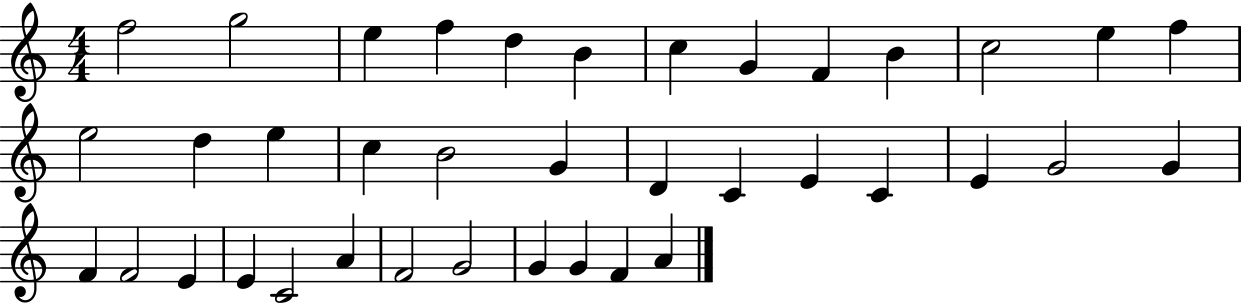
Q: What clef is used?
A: treble